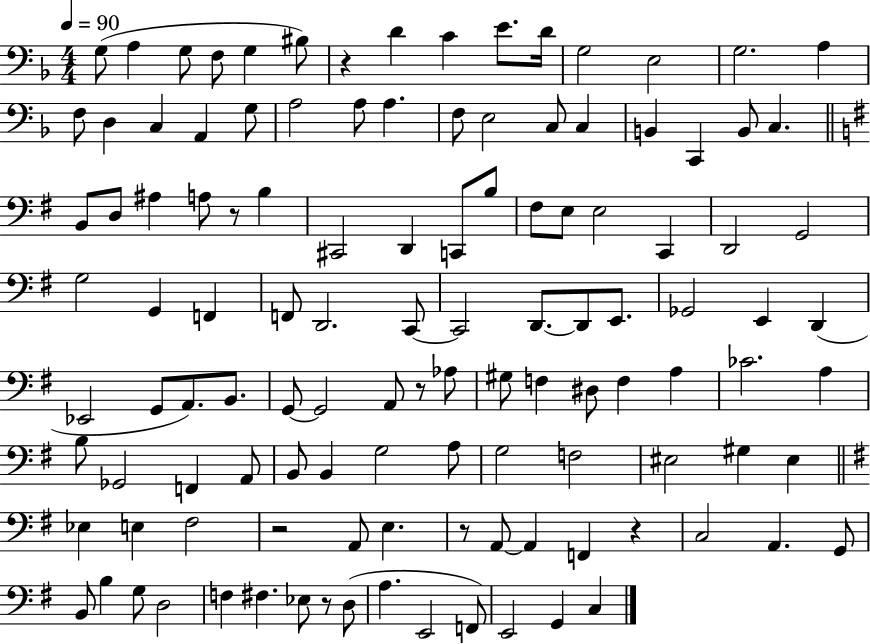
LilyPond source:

{
  \clef bass
  \numericTimeSignature
  \time 4/4
  \key f \major
  \tempo 4 = 90
  g8( a4 g8 f8 g4 bis8) | r4 d'4 c'4 e'8. d'16 | g2 e2 | g2. a4 | \break f8 d4 c4 a,4 g8 | a2 a8 a4. | f8 e2 c8 c4 | b,4 c,4 b,8 c4. | \break \bar "||" \break \key g \major b,8 d8 ais4 a8 r8 b4 | cis,2 d,4 c,8 b8 | fis8 e8 e2 c,4 | d,2 g,2 | \break g2 g,4 f,4 | f,8 d,2. c,8~ | c,2 d,8.~ d,8 e,8. | ges,2 e,4 d,4( | \break ees,2 g,8 a,8.) b,8. | g,8~ g,2 a,8 r8 aes8 | gis8 f4 dis8 f4 a4 | ces'2. a4 | \break b8 ges,2 f,4 a,8 | b,8 b,4 g2 a8 | g2 f2 | eis2 gis4 eis4 | \break \bar "||" \break \key g \major ees4 e4 fis2 | r2 a,8 e4. | r8 a,8~ a,4 f,4 r4 | c2 a,4. g,8 | \break b,8 b4 g8 d2 | f4 fis4. ees8 r8 d8( | a4. e,2 f,8) | e,2 g,4 c4 | \break \bar "|."
}